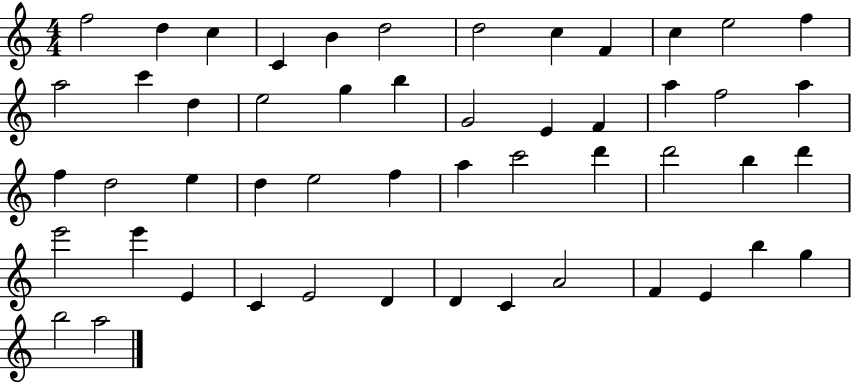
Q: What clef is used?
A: treble